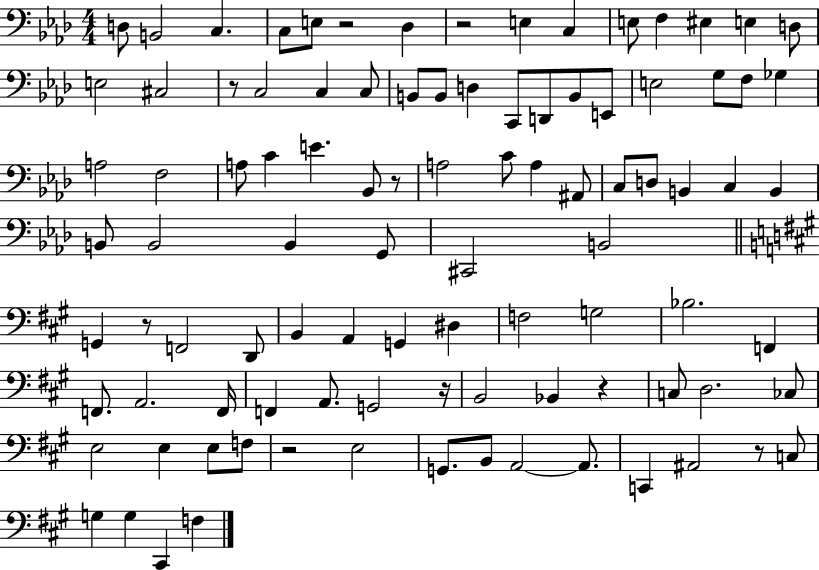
X:1
T:
M:4/4
L:1/8
K:Ab clef=bass
=D, =B,,4 C,3 | C, =E, z4 D,2 | z4 =E,2 C,2 | =E, F,2 ^E,2 =E,2 =D, |
=E,4 ^C,4 | z C,4 C,2 C, | =B,, =B,, =D,2 C,, =D,, =B,, =E,, | =E,4 G, F, _G,2 |
=A,4 F,4 | =A, C2 =E3 B,, z | =A,4 C =A,2 ^A,, | C, =D, =B,,2 C,2 =B,,2 |
=B,, =B,,4 =B,,2 G,, | ^C,,4 =B,,4 ||
K:A clef=bass
=G,,2 z =F,,4 D,, | B,,2 A,,2 =G,,2 ^D,2 | =F,4 =G,4 | _B,6 =F,,2 |
=F,,3/2 A,,6 =F,,/2 | =F,,2 A,,3/2 =G,,4 z/2 | B,,4 _B,,2 z2 | =C, D,6 _C, |
E,4 E,2 E, =F, | z4 E,4 | =G,,3/2 B,, A,,4- A,,3/2 | =C,,2 ^A,,4 z =C, |
=G,2 =G,2 C,,2 =F,2 |]